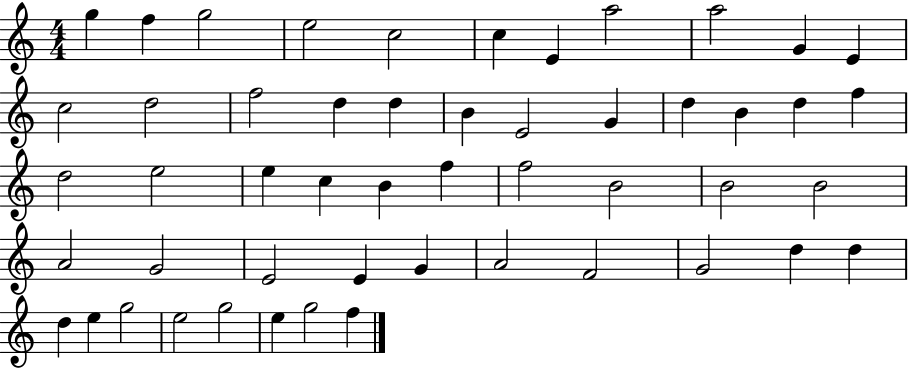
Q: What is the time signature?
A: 4/4